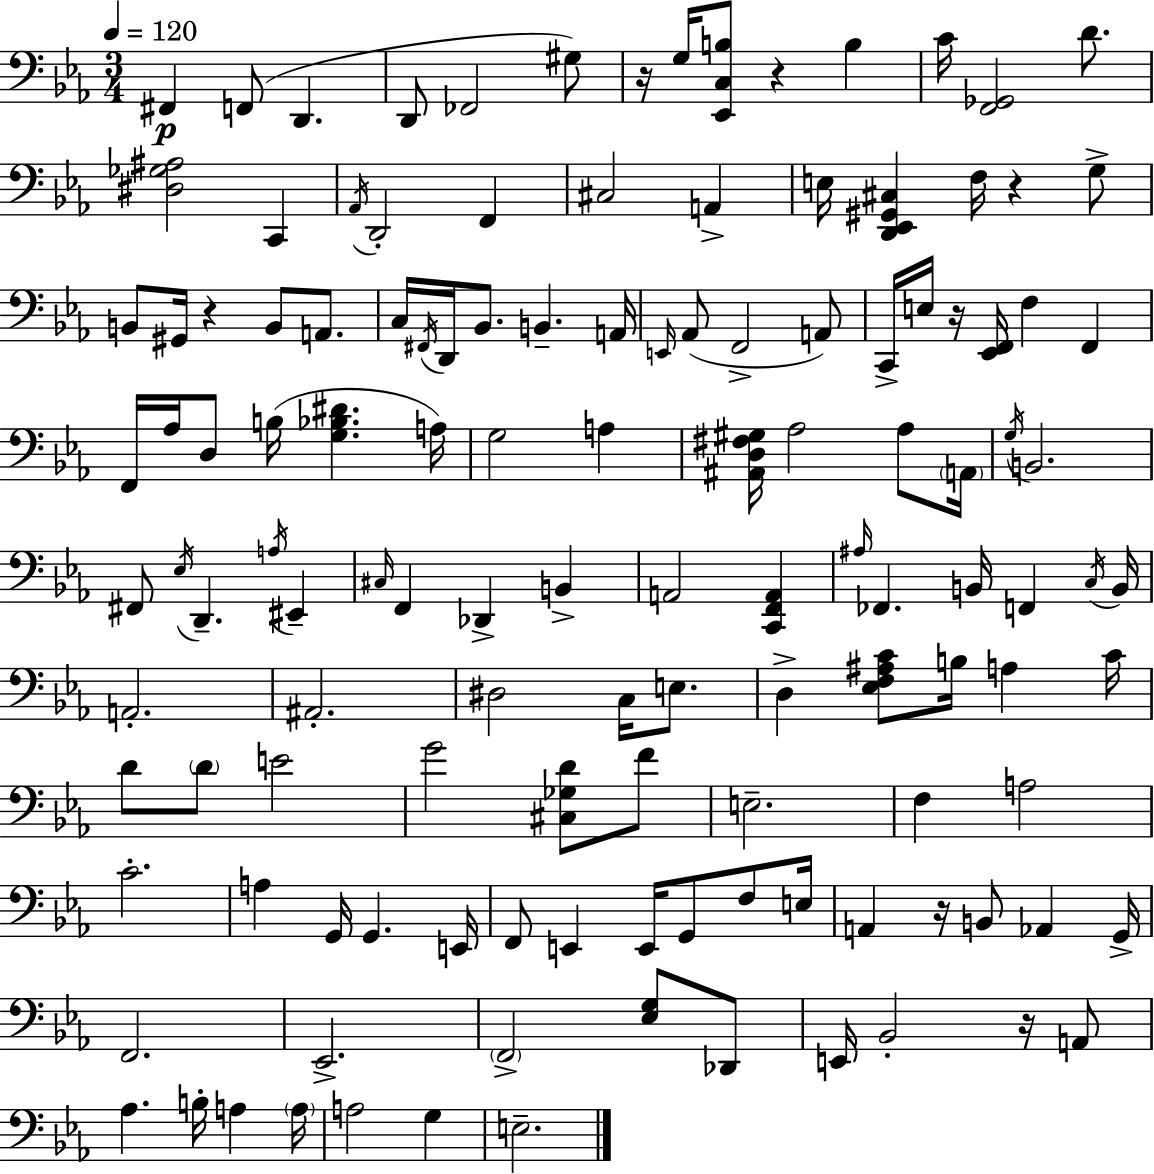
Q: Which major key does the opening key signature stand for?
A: Eb major